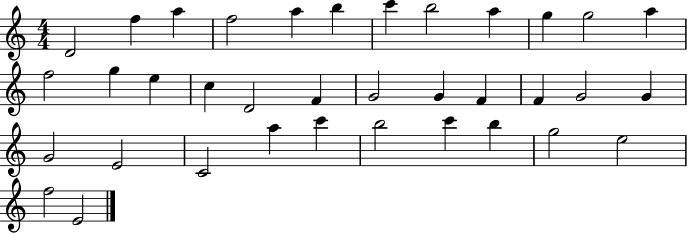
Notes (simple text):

D4/h F5/q A5/q F5/h A5/q B5/q C6/q B5/h A5/q G5/q G5/h A5/q F5/h G5/q E5/q C5/q D4/h F4/q G4/h G4/q F4/q F4/q G4/h G4/q G4/h E4/h C4/h A5/q C6/q B5/h C6/q B5/q G5/h E5/h F5/h E4/h